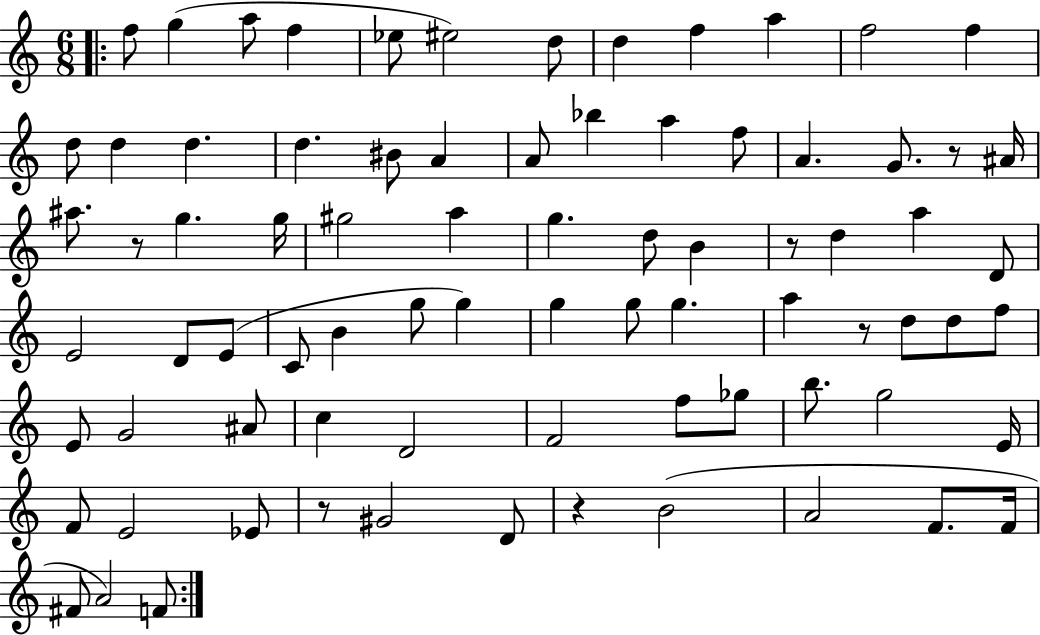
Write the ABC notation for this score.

X:1
T:
M:6/8
L:1/8
K:C
|: f (g2 a f2 | _e ^e4) d | d2 f2 a2 | f4 f2 |
d d2 d3 | d3 ^B A2 | A _b2 a2 f | A3 G3/2 z ^A/2 |
^a3/2 z g3 g/2 | ^g4 a2 | g3 d B2 | z d2 a2 D |
E4 D (E | C B2 g g2) | g2 g g3 | a2 z d d f |
E G4 ^A | c2 D4 | F4 f _g | b3/2 g4 E/2 |
F E4 _E | z ^G4 D | z2 (B4 | A4 F3/2 F/2 |
^F A4) =F :|